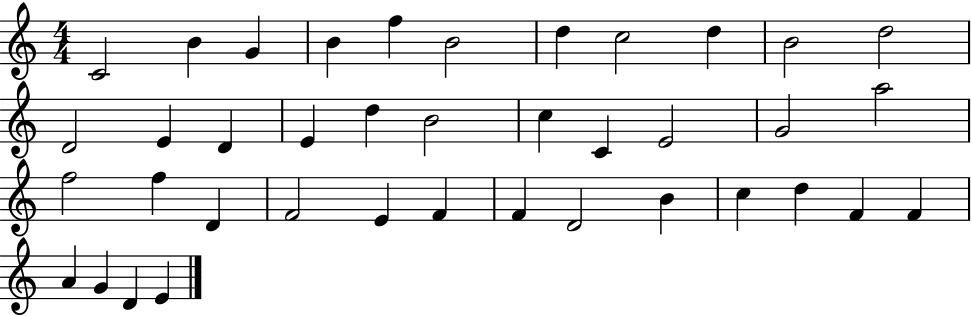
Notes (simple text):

C4/h B4/q G4/q B4/q F5/q B4/h D5/q C5/h D5/q B4/h D5/h D4/h E4/q D4/q E4/q D5/q B4/h C5/q C4/q E4/h G4/h A5/h F5/h F5/q D4/q F4/h E4/q F4/q F4/q D4/h B4/q C5/q D5/q F4/q F4/q A4/q G4/q D4/q E4/q